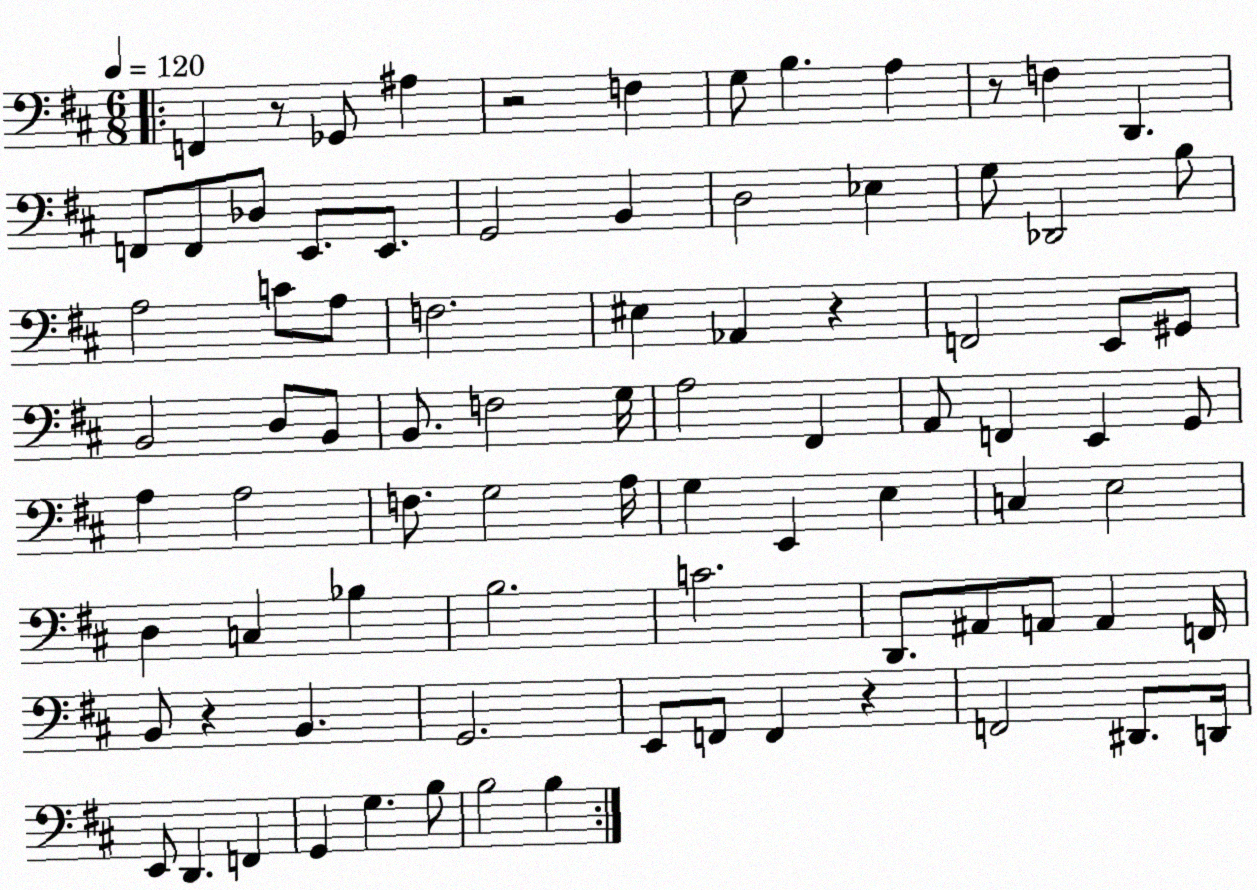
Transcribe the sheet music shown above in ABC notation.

X:1
T:
M:6/8
L:1/8
Q:1/4=120
K:D clef=bass
|: =F,,2 z _G,, ^A,2 | z4 =F,2 | G, B,3 A,2 | z =F,2 D,,3 |
=F,, =F,, _D, E,,3/2 E,,3/2 | G,,4 B,,2 | D,4 _E,2 | G, _D,,4 B, |
A,4 =C A, | =F,6 | ^E,2 _A,,2 z2 | =F,,4 E,, ^G,, |
B,,4 D, B,, | B,,3/2 =F,4 G,/2 | A,4 F,,2 | A,, =F,,2 E,,2 G,, |
A,2 A,4 | =F,3/2 G,4 A,/2 | G,2 E,,2 E,2 | =C,2 E,4 |
D,2 =C,2 _B,2 | B,6 | =C6 | D,,3/2 ^A,, =A,, =A,,2 =F,,/2 |
B,, z2 B,,3 | G,,6 | E,, =F,, =F,,2 z2 | =F,,4 ^D,,3/2 =D,,/2 |
E,, D,,3 =F,,2 | G,,2 G,3 B, | B,4 B,2 :|